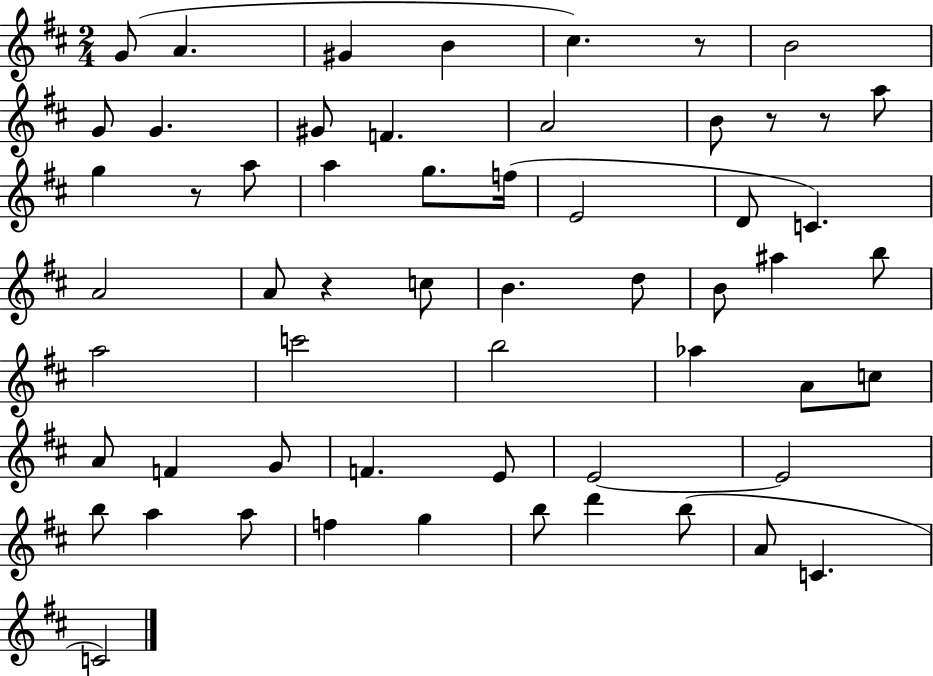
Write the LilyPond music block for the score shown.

{
  \clef treble
  \numericTimeSignature
  \time 2/4
  \key d \major
  g'8( a'4. | gis'4 b'4 | cis''4.) r8 | b'2 | \break g'8 g'4. | gis'8 f'4. | a'2 | b'8 r8 r8 a''8 | \break g''4 r8 a''8 | a''4 g''8. f''16( | e'2 | d'8 c'4.) | \break a'2 | a'8 r4 c''8 | b'4. d''8 | b'8 ais''4 b''8 | \break a''2 | c'''2 | b''2 | aes''4 a'8 c''8 | \break a'8 f'4 g'8 | f'4. e'8 | e'2~ | e'2 | \break b''8 a''4 a''8 | f''4 g''4 | b''8 d'''4 b''8( | a'8 c'4. | \break c'2) | \bar "|."
}